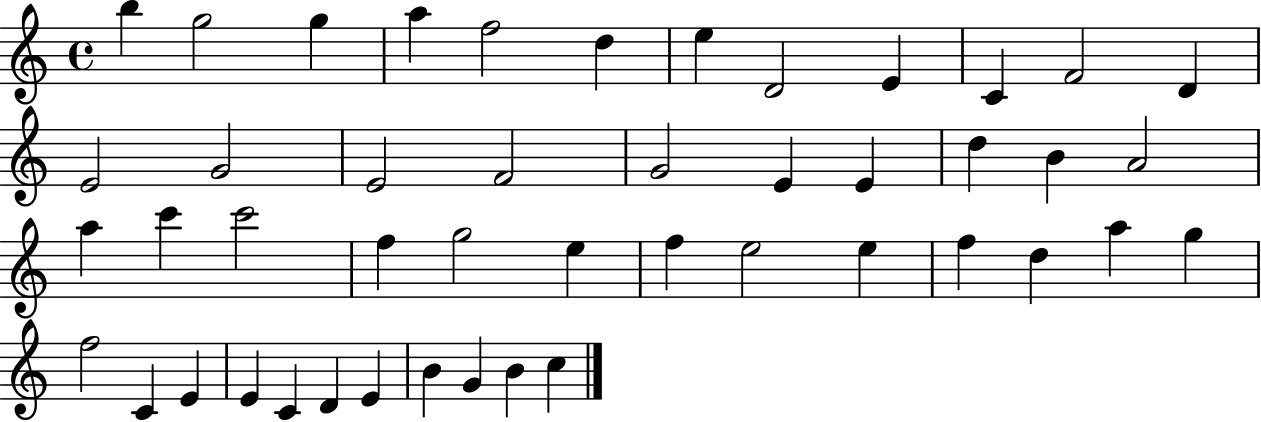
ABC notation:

X:1
T:
M:C
L:1/8
K:C
b2 g4 g2 | a2 f4 d2 | e2 D4 E2 | C2 F4 D2 |
E4 G4 | E4 F4 | G4 E2 E2 | d2 B2 A4 |
a2 c'2 c'4 | f2 g4 e2 | f2 e4 e2 | f2 d2 a2 g2 |
f4 C2 E2 | E2 C2 D2 E2 | B2 G2 B2 c2 |]